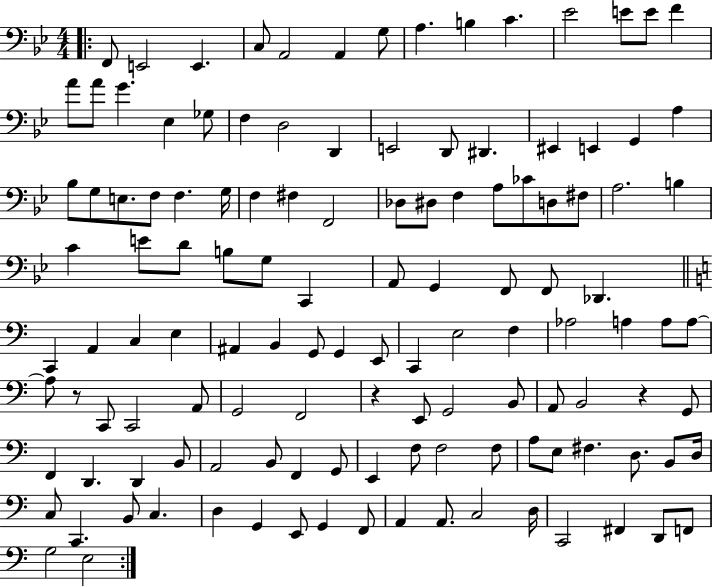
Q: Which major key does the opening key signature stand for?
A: Bb major